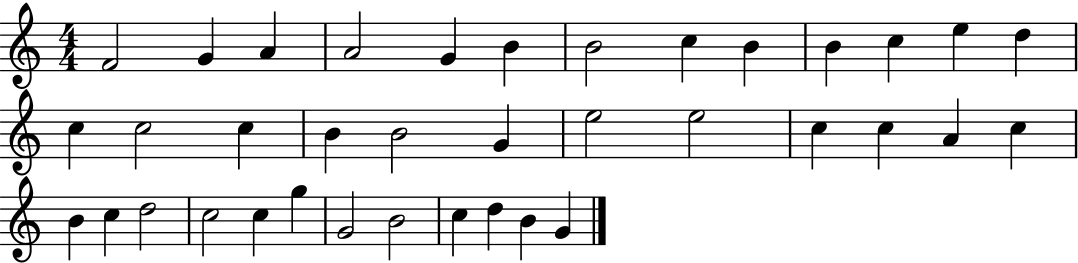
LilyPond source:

{
  \clef treble
  \numericTimeSignature
  \time 4/4
  \key c \major
  f'2 g'4 a'4 | a'2 g'4 b'4 | b'2 c''4 b'4 | b'4 c''4 e''4 d''4 | \break c''4 c''2 c''4 | b'4 b'2 g'4 | e''2 e''2 | c''4 c''4 a'4 c''4 | \break b'4 c''4 d''2 | c''2 c''4 g''4 | g'2 b'2 | c''4 d''4 b'4 g'4 | \break \bar "|."
}